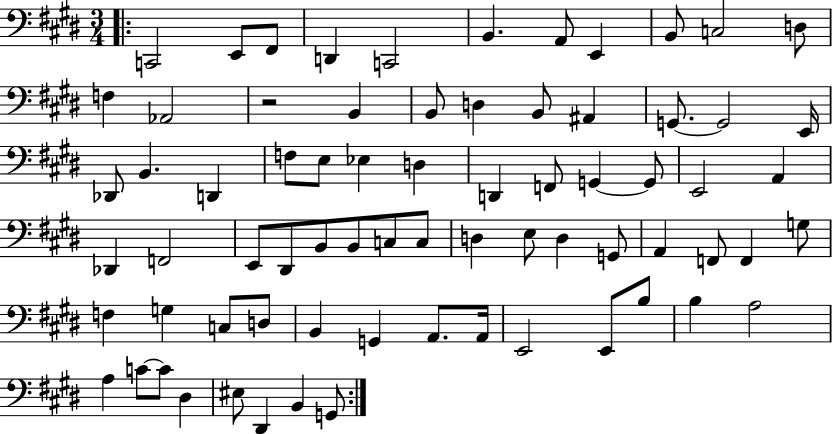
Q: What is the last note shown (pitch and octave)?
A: G2